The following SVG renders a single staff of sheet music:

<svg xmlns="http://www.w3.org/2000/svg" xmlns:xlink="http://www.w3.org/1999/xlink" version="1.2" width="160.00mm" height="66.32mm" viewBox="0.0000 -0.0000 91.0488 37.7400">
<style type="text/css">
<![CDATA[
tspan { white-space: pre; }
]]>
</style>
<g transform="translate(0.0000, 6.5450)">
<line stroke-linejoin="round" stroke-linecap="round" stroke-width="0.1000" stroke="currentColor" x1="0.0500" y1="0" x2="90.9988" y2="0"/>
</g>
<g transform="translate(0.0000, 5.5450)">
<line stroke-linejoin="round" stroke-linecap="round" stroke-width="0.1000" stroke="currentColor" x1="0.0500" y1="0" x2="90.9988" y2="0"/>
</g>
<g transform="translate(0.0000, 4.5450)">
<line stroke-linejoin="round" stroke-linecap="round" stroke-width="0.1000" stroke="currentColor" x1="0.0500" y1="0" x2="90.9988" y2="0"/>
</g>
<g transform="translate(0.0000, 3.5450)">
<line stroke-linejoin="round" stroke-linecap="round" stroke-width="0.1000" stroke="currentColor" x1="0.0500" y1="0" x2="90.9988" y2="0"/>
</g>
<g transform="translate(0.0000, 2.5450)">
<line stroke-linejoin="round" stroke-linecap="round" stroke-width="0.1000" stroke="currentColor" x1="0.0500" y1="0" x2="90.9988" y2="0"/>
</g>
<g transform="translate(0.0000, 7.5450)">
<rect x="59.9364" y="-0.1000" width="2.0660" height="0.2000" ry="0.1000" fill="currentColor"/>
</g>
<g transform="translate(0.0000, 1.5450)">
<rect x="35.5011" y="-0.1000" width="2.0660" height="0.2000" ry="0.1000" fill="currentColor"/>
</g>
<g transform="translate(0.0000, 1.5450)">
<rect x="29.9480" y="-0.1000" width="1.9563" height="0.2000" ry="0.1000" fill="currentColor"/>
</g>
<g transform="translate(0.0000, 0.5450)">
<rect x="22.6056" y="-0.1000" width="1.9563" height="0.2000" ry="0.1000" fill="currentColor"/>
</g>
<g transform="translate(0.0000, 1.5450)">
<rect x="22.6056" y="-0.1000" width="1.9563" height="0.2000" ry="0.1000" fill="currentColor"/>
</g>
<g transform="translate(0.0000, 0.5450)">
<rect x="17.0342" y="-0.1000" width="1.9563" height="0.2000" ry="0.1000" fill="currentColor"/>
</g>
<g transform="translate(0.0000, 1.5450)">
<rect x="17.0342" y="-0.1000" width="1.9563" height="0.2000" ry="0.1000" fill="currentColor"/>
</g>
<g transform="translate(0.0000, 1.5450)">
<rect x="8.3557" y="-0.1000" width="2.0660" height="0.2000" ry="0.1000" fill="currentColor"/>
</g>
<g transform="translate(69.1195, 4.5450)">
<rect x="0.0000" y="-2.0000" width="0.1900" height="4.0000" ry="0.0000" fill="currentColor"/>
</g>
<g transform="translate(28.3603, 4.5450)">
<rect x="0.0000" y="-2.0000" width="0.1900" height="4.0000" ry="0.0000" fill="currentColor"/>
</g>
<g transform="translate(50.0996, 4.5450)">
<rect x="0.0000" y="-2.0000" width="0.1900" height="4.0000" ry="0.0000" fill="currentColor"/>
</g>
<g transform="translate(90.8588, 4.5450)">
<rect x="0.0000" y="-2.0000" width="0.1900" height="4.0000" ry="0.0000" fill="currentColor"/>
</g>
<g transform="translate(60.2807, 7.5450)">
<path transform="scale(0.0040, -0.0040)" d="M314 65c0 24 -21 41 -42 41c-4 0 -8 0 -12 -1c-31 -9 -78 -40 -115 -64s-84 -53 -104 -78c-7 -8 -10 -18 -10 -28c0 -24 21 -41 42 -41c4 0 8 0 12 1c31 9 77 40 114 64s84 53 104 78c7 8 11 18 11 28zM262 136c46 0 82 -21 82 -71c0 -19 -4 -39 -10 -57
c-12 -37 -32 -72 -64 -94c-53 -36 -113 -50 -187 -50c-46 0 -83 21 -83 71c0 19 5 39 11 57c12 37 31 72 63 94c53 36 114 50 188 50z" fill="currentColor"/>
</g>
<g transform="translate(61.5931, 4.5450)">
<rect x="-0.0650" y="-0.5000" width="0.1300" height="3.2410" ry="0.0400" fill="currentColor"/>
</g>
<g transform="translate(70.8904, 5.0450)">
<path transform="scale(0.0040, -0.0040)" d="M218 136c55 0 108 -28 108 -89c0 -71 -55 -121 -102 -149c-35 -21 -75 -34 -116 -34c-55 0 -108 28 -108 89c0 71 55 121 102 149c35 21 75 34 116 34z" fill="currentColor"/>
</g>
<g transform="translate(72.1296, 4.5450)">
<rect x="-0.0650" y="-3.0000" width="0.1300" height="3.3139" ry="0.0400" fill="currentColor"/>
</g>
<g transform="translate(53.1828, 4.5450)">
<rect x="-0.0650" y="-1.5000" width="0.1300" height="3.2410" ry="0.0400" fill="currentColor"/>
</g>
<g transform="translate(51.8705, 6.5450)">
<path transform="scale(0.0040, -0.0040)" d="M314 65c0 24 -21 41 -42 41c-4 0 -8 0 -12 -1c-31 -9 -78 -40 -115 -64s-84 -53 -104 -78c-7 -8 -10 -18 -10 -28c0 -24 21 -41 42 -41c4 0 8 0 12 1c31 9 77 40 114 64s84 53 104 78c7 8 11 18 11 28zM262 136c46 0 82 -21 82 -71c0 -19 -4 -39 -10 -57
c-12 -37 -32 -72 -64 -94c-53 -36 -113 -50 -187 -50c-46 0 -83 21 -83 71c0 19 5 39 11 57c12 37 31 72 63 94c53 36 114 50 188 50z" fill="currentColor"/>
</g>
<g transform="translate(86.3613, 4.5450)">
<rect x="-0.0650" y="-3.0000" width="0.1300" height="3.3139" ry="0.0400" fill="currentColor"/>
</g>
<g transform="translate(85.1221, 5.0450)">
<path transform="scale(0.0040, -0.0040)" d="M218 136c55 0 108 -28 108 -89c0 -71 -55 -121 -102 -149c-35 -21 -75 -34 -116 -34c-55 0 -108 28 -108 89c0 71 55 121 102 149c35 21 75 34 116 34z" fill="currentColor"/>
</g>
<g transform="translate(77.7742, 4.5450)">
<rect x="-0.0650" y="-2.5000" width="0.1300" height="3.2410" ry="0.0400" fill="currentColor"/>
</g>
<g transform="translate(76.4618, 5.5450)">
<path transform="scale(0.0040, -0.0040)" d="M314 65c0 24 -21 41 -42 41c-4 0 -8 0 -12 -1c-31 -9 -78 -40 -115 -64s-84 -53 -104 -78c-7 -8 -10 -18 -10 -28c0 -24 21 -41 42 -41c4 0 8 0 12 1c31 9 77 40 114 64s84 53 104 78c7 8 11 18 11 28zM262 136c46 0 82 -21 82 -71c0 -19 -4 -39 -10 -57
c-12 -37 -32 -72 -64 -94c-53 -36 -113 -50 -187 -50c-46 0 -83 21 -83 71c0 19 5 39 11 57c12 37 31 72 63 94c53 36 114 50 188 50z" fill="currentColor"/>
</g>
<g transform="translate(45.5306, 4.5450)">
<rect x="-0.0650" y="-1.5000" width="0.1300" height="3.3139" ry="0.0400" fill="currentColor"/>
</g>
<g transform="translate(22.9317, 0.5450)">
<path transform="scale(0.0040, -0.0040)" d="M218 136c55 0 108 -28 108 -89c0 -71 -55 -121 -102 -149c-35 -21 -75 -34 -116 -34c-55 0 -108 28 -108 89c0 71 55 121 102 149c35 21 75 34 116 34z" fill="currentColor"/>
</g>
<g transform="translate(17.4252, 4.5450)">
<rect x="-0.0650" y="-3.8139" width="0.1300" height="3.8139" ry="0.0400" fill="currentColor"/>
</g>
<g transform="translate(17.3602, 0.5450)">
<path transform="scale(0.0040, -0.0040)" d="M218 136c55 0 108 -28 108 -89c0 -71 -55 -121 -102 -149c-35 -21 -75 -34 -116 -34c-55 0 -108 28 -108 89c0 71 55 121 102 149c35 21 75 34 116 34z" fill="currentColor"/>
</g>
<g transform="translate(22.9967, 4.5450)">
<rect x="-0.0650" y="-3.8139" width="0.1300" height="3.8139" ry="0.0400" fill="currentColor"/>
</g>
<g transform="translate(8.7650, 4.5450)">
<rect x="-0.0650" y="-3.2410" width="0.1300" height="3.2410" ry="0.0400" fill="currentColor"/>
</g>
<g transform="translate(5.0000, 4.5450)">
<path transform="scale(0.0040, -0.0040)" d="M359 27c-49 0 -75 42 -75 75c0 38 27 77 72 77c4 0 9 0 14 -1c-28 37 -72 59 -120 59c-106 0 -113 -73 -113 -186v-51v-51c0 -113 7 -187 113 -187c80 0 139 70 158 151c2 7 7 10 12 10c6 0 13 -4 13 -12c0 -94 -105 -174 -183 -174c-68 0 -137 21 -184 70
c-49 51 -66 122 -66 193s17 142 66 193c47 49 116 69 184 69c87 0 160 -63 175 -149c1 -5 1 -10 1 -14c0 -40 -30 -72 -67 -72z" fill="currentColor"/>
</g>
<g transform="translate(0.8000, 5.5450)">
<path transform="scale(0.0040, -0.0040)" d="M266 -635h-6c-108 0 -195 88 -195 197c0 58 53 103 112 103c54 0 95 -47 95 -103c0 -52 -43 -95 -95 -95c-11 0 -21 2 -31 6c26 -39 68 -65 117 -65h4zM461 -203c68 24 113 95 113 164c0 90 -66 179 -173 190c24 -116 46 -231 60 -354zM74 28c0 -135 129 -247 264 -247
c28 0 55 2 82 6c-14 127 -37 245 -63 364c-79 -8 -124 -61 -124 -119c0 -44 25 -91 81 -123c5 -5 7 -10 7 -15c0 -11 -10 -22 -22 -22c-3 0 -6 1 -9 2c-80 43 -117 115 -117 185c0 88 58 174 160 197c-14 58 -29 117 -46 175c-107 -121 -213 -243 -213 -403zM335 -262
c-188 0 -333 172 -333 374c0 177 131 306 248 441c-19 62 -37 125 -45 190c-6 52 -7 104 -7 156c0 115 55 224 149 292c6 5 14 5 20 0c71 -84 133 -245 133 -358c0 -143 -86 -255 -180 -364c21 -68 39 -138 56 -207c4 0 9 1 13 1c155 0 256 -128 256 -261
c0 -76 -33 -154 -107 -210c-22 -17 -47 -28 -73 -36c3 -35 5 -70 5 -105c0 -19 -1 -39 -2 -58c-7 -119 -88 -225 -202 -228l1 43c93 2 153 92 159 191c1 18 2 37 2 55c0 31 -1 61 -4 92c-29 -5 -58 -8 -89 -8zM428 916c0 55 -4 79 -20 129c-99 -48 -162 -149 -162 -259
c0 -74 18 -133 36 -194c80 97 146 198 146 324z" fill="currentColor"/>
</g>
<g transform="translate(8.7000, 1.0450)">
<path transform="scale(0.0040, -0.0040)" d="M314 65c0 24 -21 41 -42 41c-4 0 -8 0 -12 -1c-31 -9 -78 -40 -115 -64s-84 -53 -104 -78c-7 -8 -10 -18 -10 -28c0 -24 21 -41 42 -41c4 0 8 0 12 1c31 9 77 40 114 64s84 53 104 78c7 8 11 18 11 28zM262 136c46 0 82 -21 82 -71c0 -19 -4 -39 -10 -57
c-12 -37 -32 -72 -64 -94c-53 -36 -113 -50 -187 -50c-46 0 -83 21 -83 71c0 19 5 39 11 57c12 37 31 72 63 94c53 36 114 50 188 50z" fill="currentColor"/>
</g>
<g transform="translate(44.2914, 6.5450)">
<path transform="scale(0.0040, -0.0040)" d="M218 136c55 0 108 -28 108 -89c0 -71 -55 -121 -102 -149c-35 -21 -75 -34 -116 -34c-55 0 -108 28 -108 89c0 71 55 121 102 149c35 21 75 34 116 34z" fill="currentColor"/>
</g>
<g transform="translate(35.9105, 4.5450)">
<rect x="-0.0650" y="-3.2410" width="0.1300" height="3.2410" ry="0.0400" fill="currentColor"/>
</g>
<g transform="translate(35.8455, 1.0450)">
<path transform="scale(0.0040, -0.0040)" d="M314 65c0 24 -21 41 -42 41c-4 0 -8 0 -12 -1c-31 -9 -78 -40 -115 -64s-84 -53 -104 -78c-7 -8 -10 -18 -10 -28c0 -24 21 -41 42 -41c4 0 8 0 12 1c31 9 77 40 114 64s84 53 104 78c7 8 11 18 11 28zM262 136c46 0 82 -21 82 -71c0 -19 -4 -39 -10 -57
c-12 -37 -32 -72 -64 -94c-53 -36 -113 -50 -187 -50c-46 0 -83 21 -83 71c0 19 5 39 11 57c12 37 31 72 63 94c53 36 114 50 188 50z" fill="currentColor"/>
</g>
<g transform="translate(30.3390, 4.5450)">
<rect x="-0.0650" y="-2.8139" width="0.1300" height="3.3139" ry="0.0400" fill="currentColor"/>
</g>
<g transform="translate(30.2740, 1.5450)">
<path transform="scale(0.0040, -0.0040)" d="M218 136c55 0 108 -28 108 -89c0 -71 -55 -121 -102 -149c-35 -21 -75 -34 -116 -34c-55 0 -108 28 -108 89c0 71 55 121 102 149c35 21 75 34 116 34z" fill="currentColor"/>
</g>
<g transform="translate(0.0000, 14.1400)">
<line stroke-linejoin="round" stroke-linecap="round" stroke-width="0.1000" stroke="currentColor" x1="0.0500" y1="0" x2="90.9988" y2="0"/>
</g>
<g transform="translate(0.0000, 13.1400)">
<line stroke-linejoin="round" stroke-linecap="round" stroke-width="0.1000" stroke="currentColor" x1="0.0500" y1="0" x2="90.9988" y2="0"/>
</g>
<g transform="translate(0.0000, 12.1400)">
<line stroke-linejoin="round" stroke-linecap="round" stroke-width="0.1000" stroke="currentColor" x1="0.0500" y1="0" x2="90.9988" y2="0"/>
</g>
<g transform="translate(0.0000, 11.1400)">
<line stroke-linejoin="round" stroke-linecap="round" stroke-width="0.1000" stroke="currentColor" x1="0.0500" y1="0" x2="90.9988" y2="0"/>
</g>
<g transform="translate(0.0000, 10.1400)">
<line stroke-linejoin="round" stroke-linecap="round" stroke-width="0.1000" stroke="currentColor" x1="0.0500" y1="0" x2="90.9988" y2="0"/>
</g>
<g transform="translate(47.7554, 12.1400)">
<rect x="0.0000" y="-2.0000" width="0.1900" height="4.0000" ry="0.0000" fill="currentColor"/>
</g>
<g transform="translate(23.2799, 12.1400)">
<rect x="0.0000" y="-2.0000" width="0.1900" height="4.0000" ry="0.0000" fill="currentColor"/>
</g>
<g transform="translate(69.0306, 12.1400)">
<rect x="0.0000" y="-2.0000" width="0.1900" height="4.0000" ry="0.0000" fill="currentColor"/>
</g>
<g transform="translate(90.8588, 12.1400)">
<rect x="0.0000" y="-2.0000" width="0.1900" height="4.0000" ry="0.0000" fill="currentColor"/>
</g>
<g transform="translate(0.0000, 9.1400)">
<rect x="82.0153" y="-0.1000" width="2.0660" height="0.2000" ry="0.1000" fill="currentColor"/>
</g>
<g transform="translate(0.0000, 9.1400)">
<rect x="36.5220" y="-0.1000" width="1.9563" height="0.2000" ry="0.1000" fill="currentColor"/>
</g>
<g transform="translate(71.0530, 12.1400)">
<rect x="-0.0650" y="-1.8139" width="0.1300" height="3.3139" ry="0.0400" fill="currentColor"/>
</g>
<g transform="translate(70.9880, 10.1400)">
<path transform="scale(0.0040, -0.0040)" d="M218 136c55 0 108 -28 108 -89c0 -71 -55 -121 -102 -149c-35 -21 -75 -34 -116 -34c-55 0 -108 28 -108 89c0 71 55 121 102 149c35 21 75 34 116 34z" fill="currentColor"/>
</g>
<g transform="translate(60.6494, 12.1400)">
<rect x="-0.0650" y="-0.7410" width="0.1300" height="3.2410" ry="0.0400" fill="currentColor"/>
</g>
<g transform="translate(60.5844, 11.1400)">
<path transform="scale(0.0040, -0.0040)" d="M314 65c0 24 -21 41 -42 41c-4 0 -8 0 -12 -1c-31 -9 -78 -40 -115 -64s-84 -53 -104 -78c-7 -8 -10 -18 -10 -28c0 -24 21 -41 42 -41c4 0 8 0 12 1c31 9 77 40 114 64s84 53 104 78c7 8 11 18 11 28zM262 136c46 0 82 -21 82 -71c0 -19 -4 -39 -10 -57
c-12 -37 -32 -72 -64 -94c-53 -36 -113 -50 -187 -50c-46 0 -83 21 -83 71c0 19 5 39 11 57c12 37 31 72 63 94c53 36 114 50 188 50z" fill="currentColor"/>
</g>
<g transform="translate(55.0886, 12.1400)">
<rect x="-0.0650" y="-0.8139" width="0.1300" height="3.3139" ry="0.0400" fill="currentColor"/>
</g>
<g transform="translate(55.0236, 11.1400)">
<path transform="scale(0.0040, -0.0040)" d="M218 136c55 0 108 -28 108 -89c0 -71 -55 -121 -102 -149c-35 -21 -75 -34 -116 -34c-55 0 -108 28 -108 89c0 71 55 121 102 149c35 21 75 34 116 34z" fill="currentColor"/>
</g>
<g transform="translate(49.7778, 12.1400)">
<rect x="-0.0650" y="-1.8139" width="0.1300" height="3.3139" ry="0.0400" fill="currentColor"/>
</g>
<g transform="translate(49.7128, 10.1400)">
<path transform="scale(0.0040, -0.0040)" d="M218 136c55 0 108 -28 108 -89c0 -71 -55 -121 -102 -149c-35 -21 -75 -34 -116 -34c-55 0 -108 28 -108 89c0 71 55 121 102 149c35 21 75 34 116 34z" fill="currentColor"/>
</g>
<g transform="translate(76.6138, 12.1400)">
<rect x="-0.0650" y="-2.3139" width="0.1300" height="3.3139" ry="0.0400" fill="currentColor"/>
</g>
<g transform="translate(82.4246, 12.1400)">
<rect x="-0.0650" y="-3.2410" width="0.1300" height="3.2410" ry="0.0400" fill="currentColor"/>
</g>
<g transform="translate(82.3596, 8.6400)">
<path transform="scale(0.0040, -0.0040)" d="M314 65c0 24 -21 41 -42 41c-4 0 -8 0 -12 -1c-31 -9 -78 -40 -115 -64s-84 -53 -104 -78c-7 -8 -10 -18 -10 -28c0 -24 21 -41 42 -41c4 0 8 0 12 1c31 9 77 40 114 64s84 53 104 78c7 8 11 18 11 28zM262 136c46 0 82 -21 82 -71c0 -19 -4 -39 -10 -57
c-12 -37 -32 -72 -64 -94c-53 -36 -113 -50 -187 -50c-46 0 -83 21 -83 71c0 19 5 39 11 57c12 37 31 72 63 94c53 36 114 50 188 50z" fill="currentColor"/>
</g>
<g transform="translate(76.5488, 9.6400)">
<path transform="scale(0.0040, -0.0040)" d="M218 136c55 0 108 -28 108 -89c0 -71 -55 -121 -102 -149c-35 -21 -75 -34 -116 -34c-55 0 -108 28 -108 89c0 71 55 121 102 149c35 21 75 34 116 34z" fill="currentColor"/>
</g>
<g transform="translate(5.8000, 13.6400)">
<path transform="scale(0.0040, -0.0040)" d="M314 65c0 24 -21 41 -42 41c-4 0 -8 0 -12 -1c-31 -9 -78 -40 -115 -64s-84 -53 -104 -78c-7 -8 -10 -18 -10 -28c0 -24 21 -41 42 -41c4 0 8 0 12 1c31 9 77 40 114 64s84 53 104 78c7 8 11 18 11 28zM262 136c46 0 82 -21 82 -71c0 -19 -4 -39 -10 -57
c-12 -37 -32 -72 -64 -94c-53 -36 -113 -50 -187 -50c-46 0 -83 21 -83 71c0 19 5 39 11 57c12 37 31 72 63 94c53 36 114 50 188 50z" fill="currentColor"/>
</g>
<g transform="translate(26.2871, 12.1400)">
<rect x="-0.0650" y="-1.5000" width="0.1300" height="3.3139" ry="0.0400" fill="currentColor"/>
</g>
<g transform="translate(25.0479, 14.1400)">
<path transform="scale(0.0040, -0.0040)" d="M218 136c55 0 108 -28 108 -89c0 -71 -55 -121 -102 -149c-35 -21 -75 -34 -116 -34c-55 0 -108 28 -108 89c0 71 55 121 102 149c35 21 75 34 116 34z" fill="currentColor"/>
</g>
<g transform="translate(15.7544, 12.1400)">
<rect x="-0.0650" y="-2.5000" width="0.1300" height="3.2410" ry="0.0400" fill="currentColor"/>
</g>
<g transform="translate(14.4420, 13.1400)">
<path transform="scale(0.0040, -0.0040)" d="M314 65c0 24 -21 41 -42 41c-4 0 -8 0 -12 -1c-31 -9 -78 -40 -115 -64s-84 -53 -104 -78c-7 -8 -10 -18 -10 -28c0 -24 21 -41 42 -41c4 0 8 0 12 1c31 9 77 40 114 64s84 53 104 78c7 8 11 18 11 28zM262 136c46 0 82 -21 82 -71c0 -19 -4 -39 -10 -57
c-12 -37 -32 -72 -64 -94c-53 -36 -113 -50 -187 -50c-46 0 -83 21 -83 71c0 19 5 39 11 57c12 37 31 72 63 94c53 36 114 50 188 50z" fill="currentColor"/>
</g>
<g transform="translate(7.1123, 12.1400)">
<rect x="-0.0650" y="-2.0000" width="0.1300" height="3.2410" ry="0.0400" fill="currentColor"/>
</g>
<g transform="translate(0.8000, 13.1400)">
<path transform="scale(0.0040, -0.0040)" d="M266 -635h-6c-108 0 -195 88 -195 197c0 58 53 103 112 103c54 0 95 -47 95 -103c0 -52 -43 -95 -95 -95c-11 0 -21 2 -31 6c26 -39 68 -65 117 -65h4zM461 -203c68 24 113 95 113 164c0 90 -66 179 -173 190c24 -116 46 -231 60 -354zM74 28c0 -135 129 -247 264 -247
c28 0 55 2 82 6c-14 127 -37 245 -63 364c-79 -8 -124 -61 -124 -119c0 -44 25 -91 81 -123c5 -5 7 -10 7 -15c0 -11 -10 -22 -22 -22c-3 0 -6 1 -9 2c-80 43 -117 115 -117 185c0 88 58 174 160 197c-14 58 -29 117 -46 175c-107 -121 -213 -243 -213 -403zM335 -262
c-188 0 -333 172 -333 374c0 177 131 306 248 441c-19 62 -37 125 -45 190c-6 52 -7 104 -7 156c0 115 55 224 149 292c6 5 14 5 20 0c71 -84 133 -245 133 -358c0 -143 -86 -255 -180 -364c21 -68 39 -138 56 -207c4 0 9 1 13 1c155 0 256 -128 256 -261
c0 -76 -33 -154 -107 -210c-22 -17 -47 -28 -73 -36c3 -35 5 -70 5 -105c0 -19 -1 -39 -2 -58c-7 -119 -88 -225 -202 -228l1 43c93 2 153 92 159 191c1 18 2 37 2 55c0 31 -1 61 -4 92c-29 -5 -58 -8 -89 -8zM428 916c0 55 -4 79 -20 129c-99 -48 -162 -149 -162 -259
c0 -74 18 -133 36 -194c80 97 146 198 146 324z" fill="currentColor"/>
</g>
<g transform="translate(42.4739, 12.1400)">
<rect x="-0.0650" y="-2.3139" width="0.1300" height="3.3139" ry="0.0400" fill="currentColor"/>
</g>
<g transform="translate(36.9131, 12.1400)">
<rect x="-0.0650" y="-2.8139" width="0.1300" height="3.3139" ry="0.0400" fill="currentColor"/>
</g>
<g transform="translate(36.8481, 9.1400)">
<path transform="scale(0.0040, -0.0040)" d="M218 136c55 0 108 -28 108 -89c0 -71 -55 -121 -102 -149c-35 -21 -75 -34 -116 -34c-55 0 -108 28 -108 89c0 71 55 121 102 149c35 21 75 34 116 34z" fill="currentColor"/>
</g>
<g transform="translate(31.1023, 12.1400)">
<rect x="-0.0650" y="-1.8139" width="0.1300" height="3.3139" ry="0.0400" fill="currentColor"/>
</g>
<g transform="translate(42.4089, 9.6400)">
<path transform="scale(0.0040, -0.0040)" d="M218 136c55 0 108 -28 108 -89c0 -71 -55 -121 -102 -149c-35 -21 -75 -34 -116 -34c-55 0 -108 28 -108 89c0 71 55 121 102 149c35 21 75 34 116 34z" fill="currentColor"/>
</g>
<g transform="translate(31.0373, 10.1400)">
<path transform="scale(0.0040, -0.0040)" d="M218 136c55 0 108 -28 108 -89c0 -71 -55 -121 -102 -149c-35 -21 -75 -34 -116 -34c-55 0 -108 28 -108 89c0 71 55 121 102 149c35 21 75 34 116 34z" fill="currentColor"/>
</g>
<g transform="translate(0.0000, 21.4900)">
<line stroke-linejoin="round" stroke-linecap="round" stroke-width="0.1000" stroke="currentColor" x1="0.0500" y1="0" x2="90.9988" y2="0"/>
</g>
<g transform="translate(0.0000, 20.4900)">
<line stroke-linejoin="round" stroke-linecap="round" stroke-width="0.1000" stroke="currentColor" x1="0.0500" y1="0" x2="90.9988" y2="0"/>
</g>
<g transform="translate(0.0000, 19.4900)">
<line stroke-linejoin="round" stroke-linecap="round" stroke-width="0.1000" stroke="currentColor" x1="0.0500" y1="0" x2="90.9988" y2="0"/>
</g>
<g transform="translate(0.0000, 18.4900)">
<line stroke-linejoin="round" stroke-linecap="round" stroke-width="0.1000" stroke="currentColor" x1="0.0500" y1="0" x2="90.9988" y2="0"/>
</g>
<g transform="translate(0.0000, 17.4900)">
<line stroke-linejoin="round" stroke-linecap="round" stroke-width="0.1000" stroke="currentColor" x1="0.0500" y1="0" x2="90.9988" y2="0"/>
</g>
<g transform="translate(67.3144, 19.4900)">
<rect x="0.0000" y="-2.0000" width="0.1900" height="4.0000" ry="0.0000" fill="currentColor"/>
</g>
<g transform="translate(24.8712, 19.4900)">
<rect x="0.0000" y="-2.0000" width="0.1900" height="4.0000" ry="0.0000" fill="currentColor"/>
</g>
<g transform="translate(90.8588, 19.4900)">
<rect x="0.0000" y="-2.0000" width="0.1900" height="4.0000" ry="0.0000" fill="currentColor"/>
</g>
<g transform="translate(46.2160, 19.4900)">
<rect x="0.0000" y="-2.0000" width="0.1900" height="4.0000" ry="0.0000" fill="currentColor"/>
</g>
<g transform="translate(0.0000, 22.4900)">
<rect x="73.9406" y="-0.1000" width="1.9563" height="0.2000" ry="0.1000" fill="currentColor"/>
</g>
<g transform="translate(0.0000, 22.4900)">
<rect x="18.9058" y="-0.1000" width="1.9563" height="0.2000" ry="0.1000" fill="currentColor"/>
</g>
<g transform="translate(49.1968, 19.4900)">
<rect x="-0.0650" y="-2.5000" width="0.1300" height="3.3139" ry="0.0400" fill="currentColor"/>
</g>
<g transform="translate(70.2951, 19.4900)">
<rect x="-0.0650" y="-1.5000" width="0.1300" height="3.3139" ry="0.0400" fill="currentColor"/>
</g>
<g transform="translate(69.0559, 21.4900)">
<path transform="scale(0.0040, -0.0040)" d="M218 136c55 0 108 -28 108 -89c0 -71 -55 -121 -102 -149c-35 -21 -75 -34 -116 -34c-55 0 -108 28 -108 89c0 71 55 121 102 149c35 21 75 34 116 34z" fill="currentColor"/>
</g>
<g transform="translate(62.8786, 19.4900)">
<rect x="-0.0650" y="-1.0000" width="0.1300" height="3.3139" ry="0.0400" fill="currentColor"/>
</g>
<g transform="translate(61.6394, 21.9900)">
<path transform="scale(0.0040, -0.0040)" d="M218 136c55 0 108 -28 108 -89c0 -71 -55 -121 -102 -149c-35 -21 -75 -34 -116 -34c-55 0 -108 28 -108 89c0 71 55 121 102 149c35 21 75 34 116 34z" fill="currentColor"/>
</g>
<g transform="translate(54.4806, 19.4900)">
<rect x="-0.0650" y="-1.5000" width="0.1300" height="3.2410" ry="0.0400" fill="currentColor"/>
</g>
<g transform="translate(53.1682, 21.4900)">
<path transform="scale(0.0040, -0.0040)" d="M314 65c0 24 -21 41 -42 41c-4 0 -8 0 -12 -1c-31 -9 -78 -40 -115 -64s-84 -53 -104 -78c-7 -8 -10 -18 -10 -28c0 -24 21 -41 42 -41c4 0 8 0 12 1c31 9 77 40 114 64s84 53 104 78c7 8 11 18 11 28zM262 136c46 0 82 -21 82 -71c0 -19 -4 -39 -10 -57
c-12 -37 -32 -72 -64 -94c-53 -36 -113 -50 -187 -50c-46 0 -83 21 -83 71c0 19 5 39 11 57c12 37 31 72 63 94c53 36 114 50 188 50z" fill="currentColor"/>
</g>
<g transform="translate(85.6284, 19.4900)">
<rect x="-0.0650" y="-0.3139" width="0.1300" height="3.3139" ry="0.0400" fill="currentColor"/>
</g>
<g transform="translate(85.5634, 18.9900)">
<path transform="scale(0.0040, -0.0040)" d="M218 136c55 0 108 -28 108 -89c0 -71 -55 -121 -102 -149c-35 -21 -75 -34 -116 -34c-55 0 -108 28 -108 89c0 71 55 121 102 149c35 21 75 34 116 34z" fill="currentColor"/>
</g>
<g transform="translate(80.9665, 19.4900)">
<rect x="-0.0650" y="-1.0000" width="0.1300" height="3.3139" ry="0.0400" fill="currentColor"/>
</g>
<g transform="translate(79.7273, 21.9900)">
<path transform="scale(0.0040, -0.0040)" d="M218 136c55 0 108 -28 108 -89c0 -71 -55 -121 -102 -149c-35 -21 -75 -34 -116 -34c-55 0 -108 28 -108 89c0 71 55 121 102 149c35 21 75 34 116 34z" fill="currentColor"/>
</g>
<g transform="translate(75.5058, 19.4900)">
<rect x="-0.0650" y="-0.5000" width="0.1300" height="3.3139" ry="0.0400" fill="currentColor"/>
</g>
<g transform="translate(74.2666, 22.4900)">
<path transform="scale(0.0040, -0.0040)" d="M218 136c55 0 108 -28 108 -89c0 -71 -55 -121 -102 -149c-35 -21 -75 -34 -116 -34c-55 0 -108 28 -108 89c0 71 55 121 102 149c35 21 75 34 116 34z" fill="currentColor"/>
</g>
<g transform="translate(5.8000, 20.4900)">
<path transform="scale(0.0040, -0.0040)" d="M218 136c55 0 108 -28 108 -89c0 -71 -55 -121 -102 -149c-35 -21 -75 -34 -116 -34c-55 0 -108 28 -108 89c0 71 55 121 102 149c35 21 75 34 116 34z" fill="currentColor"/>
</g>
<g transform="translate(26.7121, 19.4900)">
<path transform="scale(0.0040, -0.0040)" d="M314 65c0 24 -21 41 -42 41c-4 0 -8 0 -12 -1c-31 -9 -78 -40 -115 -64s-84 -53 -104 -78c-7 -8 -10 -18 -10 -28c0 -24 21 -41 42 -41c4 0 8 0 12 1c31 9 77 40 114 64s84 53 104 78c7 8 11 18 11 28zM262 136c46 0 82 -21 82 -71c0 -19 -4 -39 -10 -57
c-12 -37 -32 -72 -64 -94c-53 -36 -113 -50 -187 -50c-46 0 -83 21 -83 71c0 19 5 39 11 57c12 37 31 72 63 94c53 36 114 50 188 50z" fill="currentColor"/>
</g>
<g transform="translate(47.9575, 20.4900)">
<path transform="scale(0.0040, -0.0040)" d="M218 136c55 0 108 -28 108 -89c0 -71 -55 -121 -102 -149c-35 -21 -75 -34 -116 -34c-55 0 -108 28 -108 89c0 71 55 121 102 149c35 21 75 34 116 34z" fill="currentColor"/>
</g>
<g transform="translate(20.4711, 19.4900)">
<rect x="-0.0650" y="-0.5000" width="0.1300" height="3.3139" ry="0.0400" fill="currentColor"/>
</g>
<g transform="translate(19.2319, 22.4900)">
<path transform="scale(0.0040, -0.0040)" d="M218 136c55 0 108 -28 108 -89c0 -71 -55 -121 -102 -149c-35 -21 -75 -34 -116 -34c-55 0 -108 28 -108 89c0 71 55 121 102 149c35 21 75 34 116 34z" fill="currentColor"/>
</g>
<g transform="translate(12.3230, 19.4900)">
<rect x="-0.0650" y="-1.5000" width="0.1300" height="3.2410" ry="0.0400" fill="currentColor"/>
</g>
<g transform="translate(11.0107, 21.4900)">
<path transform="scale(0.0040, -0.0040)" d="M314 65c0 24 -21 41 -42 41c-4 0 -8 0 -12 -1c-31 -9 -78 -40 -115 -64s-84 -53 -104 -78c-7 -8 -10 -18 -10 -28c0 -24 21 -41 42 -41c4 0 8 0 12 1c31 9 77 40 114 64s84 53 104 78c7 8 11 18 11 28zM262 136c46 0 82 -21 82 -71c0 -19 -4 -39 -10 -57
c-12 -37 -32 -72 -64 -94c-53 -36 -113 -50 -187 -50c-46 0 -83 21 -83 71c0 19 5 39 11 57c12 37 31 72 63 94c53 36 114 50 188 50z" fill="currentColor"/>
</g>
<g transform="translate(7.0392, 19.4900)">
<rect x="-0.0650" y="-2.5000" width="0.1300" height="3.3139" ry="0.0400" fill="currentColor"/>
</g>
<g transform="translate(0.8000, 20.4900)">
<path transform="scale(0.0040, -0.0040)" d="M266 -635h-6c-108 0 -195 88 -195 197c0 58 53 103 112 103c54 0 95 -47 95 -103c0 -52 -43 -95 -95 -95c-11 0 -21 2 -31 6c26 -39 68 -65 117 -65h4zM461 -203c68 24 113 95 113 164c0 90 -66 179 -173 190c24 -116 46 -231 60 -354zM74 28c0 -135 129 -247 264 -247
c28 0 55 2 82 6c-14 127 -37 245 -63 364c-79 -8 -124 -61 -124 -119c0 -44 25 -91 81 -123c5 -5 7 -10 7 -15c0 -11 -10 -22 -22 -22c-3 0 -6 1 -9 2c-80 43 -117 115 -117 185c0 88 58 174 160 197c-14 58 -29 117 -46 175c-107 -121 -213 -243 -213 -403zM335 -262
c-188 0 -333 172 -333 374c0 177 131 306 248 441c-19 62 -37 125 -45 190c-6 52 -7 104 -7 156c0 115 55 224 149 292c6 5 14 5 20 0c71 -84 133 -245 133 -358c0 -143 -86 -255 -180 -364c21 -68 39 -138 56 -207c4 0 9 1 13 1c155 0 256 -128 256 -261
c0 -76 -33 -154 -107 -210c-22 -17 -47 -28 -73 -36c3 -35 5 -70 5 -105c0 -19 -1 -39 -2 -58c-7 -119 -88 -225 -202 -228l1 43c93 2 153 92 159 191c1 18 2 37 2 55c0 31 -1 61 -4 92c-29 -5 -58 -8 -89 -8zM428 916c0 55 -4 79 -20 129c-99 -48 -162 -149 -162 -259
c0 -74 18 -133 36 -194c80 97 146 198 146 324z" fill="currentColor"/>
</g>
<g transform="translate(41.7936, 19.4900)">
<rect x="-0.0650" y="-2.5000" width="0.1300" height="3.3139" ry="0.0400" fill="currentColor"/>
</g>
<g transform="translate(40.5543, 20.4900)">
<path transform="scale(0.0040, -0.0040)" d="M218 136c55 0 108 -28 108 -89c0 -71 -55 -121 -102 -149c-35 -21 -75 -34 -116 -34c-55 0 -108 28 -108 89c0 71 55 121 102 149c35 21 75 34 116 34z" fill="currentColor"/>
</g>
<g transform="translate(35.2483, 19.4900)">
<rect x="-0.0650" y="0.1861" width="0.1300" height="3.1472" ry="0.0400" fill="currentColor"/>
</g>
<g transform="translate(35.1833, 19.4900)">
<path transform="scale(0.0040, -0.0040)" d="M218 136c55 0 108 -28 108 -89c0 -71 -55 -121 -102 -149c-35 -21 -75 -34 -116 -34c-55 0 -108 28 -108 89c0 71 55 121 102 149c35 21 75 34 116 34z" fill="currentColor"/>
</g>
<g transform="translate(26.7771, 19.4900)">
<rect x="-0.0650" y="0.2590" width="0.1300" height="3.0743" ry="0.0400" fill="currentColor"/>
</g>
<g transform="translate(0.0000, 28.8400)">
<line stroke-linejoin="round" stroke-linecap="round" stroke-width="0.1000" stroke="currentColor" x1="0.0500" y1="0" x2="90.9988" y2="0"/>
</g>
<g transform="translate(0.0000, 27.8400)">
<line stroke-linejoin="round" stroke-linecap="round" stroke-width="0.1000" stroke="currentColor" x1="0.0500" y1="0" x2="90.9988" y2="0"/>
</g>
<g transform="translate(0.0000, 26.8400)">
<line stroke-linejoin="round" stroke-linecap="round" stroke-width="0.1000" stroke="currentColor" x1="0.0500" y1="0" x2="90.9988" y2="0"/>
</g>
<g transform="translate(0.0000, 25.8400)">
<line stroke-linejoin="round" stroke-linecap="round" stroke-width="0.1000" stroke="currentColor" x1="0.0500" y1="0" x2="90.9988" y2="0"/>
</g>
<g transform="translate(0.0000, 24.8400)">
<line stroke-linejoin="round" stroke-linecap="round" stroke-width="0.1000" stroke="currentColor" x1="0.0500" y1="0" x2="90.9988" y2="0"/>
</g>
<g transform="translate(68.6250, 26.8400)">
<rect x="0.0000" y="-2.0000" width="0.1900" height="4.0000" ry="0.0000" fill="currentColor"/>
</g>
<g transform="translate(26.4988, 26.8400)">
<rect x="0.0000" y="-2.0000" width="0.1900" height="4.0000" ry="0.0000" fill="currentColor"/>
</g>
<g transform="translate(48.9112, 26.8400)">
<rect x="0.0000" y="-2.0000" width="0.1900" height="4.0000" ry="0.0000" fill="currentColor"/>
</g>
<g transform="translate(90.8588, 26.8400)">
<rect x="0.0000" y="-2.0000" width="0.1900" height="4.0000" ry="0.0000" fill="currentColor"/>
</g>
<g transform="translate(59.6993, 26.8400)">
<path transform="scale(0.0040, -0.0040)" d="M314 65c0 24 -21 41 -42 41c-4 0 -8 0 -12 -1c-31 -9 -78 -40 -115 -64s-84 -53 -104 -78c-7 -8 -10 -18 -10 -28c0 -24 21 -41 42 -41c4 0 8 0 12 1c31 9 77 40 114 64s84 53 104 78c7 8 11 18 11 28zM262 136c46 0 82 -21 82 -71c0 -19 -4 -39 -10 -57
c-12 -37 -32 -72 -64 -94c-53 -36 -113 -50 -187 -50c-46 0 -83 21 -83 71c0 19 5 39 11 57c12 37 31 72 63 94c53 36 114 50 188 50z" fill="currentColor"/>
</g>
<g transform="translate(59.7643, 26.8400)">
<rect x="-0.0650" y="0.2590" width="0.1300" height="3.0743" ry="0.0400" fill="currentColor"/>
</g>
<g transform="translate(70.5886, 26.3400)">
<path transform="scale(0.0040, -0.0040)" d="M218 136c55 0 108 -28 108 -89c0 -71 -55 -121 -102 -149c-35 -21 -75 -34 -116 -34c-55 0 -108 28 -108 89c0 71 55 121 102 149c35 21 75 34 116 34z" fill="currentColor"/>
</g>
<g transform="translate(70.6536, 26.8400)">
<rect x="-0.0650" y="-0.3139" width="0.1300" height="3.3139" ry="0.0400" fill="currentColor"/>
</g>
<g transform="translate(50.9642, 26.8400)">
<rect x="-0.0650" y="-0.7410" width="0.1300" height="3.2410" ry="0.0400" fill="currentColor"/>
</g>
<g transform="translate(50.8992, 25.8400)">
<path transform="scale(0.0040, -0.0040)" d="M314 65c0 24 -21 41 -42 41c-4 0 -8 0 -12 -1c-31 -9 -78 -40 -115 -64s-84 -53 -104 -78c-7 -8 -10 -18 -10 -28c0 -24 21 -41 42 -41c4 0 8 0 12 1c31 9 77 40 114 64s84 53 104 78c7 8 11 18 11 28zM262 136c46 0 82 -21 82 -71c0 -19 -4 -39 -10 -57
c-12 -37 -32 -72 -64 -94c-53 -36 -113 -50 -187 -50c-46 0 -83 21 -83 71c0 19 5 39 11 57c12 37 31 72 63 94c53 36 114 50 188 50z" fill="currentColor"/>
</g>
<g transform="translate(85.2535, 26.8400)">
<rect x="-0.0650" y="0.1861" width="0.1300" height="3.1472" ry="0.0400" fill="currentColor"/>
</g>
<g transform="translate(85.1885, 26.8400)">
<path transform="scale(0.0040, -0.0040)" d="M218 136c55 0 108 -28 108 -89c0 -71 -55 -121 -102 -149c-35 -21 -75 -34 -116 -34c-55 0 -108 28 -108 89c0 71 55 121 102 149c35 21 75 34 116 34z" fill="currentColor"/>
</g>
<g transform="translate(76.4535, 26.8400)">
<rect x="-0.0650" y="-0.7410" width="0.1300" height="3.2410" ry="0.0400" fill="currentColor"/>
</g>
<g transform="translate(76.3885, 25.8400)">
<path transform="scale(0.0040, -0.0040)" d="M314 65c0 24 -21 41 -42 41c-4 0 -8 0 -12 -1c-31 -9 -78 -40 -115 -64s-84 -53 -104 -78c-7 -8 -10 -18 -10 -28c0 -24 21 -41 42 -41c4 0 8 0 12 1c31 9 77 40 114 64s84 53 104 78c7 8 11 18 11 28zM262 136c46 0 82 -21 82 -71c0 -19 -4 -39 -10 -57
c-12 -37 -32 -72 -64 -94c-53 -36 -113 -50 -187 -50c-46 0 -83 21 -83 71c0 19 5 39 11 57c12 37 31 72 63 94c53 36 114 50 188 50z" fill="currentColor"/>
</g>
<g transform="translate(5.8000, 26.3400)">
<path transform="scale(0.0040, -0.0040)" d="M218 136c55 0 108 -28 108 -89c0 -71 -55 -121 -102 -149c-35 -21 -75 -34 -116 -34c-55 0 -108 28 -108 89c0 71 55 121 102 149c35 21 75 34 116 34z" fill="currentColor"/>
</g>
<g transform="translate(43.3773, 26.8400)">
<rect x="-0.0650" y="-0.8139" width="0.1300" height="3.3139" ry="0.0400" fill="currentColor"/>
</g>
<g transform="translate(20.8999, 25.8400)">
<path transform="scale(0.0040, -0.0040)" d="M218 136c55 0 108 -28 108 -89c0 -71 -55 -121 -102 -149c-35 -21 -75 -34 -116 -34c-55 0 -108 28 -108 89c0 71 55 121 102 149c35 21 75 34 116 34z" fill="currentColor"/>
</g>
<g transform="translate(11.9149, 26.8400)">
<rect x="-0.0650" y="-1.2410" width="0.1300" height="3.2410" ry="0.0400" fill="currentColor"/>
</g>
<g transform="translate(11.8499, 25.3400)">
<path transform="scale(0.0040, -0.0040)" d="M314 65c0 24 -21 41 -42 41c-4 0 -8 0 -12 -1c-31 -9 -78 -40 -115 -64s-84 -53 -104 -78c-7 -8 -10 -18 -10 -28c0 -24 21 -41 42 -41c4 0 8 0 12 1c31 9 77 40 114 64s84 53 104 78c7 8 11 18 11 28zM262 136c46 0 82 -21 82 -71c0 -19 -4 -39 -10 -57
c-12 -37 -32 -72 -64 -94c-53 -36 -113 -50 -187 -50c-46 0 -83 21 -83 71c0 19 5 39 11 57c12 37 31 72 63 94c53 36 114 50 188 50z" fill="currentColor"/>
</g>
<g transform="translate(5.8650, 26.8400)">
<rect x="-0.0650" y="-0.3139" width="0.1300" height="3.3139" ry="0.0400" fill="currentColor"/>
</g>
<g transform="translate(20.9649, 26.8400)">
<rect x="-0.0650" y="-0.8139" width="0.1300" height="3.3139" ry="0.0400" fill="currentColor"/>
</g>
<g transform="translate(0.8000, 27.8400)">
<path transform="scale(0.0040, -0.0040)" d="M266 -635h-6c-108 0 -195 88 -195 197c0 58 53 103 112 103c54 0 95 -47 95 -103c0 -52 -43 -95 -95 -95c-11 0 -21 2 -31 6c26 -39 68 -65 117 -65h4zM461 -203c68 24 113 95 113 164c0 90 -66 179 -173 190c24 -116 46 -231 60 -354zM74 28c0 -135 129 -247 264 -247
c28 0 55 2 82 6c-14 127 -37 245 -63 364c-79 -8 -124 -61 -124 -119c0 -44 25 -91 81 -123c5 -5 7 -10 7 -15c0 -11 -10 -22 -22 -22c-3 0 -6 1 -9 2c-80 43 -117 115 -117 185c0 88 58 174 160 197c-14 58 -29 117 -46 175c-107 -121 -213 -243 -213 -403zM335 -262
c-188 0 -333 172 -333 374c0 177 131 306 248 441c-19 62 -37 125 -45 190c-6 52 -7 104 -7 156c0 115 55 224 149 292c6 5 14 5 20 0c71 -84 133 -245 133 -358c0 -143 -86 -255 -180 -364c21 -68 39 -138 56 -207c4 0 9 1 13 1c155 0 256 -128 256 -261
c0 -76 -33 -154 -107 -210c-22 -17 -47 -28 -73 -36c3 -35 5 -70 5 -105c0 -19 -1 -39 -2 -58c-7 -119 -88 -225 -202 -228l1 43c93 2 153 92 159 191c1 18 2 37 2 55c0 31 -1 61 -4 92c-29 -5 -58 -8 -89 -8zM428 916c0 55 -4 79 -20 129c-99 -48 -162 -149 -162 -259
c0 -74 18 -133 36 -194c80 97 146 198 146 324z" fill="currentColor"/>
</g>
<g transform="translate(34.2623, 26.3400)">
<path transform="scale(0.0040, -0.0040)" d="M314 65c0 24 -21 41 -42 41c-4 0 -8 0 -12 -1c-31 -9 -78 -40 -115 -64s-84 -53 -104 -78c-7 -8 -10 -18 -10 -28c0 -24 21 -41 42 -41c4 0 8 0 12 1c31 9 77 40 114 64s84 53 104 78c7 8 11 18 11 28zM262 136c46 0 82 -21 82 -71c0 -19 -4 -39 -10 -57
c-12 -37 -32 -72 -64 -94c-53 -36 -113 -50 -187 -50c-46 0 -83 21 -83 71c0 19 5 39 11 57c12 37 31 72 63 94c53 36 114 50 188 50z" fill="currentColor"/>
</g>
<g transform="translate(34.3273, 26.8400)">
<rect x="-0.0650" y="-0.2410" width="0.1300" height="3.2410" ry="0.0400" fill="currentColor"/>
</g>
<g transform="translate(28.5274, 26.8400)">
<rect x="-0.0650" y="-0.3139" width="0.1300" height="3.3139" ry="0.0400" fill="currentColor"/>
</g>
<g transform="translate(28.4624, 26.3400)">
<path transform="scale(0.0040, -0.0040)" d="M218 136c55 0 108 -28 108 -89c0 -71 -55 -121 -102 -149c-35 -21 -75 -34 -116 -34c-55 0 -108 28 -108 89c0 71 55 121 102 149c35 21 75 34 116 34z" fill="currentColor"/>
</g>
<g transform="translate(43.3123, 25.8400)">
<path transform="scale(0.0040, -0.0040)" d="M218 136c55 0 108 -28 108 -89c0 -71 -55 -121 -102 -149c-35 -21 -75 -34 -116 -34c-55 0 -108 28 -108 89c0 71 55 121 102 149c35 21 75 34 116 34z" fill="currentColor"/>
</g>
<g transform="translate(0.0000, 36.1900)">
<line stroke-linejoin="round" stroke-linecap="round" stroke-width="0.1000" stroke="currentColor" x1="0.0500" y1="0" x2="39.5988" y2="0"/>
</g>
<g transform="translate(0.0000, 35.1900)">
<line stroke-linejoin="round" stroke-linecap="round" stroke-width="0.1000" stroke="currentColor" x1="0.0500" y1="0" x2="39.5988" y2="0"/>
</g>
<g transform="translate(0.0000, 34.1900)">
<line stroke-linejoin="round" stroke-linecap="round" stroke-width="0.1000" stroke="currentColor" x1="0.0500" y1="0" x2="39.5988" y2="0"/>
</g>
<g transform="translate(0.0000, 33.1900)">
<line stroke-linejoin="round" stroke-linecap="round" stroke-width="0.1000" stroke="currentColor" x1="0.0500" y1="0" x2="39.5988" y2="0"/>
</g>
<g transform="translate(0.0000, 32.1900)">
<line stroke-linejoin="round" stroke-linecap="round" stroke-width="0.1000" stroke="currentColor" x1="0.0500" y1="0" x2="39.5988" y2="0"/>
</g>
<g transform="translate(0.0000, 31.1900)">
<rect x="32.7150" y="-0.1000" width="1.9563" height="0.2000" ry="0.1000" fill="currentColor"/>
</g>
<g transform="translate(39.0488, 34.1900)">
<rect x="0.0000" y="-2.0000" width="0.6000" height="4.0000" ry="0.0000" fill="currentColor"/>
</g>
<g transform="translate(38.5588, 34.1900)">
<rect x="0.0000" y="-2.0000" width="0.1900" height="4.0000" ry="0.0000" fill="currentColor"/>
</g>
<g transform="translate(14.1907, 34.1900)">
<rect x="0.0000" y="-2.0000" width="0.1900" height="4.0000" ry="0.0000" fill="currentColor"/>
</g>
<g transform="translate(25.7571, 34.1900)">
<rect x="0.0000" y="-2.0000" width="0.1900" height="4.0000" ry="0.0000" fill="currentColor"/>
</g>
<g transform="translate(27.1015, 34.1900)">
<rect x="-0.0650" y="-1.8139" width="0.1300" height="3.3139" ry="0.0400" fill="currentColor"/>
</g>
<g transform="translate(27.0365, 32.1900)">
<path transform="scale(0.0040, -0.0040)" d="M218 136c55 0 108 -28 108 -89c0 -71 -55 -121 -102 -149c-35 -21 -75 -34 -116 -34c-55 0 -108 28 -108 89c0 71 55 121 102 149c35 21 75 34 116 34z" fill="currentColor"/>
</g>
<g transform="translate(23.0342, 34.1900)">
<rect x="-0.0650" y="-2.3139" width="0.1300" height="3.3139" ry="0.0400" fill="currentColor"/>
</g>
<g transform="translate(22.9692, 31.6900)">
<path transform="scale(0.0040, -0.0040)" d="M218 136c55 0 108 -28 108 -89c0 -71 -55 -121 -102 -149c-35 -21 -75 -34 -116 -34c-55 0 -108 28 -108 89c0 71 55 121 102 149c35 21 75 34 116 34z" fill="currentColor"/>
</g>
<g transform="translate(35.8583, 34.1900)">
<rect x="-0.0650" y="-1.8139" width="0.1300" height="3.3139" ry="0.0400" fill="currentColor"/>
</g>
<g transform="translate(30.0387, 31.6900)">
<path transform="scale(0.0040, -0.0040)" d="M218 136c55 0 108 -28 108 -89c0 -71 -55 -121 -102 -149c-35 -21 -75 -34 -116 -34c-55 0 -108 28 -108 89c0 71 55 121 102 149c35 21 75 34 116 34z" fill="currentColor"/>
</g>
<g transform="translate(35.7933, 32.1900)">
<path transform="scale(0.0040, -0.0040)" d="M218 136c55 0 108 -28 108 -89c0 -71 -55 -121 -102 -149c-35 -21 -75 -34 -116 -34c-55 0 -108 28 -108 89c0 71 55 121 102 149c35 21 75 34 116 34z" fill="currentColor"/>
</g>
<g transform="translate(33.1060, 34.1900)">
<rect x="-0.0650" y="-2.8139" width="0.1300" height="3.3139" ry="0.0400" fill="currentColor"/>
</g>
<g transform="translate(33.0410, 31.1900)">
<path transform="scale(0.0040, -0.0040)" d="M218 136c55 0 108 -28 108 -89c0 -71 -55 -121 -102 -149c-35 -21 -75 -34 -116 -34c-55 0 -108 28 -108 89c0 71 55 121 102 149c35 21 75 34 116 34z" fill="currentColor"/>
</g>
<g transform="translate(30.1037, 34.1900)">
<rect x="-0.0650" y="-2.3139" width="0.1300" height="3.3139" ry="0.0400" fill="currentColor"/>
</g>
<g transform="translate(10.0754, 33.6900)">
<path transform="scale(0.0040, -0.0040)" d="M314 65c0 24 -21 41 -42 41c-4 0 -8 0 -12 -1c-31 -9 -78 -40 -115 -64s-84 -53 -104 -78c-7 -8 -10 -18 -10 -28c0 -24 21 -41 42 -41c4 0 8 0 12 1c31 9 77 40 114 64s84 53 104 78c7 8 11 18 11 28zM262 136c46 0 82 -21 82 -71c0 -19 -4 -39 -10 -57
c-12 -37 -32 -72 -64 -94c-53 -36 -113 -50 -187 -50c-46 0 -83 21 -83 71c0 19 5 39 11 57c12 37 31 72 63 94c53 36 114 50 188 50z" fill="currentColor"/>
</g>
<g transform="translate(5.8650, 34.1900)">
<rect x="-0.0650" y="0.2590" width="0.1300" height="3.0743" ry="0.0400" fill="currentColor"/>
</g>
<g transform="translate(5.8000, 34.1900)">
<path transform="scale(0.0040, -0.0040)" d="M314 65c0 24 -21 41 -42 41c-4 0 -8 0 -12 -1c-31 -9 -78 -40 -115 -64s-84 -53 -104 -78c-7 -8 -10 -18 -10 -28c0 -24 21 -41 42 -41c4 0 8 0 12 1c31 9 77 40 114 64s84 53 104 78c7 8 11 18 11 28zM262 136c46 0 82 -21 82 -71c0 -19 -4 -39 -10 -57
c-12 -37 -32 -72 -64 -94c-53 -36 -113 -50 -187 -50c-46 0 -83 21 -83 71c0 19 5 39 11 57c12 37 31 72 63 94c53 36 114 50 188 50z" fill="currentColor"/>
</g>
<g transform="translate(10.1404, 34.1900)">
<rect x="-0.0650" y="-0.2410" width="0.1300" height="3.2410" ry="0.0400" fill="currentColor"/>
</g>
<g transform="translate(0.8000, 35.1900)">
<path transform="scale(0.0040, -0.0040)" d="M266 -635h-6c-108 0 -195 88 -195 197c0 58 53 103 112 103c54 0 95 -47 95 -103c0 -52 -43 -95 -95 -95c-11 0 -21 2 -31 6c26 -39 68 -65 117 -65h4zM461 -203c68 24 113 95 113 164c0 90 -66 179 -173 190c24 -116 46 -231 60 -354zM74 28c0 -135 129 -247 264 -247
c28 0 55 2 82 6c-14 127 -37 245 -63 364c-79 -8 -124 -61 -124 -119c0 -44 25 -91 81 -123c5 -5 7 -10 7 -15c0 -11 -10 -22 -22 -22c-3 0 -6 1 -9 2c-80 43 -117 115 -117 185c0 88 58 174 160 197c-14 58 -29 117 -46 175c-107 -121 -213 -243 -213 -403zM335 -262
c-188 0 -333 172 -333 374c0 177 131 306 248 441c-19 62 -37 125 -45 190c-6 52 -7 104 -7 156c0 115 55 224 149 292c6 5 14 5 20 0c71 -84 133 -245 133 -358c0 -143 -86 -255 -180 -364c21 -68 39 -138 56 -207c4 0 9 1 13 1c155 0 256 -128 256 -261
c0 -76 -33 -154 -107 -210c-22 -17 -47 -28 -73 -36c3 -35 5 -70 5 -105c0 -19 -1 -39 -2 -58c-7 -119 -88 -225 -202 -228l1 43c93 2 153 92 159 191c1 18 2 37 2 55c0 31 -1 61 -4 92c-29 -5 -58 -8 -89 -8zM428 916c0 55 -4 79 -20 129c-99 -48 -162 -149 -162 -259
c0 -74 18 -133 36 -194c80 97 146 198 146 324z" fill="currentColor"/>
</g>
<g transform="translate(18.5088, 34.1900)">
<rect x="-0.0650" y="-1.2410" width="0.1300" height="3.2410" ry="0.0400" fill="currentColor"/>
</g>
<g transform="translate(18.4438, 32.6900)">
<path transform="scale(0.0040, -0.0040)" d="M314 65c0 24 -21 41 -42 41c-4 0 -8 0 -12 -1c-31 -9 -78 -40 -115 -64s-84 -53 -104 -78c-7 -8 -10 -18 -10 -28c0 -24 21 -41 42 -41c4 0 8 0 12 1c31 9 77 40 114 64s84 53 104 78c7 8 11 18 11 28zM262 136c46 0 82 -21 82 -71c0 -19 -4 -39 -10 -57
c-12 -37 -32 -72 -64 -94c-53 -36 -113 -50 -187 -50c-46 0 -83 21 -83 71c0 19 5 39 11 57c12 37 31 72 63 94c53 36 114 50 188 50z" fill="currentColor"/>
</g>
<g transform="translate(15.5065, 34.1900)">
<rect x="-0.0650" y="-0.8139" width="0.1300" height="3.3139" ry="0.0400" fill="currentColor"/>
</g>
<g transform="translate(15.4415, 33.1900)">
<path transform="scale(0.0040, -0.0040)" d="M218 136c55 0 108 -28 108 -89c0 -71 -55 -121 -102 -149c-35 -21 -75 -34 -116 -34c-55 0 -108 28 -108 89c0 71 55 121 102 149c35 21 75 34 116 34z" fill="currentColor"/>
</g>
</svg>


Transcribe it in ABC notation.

X:1
T:
M:C
L:1/8
K:C
b4 c'2 c'2 | a2 b4 E2 | E4 C4 | A2 G4 A2 |
F4 G4 | E2 f2 a2 g2 | f2 d2 d4 | f2 g2 b4 |
G2 E4 C2 | B4 B2 G2 | G2 E4 D2 | E2 C2 D2 c2 |
c2 e4 d2 | c2 c4 d2 | d4 B4 | c2 d4 B2 |
B4 c4 | d2 e4 g2 | f2 g2 a2 f2 |]